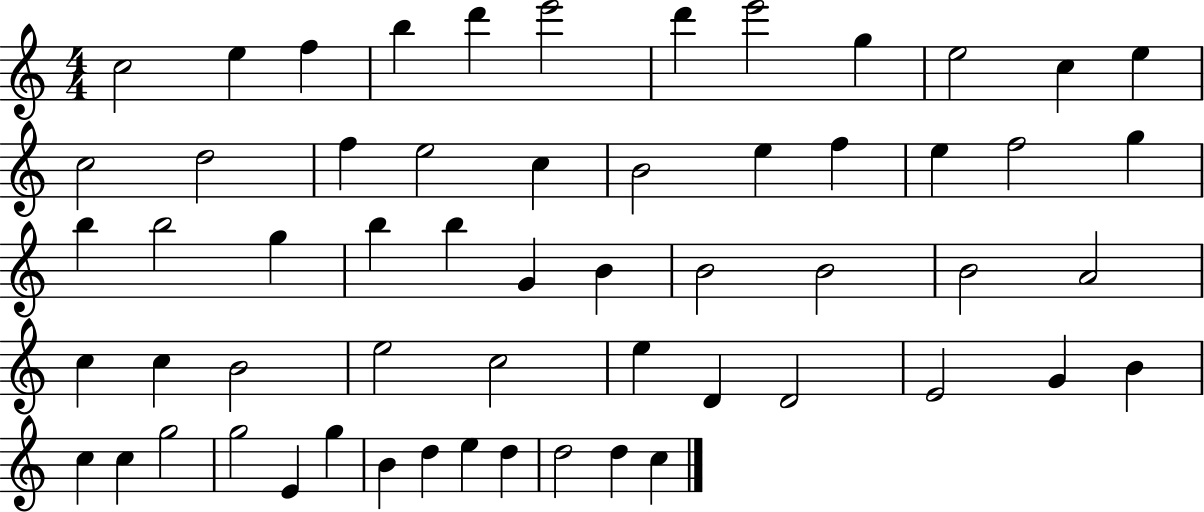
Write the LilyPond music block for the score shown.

{
  \clef treble
  \numericTimeSignature
  \time 4/4
  \key c \major
  c''2 e''4 f''4 | b''4 d'''4 e'''2 | d'''4 e'''2 g''4 | e''2 c''4 e''4 | \break c''2 d''2 | f''4 e''2 c''4 | b'2 e''4 f''4 | e''4 f''2 g''4 | \break b''4 b''2 g''4 | b''4 b''4 g'4 b'4 | b'2 b'2 | b'2 a'2 | \break c''4 c''4 b'2 | e''2 c''2 | e''4 d'4 d'2 | e'2 g'4 b'4 | \break c''4 c''4 g''2 | g''2 e'4 g''4 | b'4 d''4 e''4 d''4 | d''2 d''4 c''4 | \break \bar "|."
}